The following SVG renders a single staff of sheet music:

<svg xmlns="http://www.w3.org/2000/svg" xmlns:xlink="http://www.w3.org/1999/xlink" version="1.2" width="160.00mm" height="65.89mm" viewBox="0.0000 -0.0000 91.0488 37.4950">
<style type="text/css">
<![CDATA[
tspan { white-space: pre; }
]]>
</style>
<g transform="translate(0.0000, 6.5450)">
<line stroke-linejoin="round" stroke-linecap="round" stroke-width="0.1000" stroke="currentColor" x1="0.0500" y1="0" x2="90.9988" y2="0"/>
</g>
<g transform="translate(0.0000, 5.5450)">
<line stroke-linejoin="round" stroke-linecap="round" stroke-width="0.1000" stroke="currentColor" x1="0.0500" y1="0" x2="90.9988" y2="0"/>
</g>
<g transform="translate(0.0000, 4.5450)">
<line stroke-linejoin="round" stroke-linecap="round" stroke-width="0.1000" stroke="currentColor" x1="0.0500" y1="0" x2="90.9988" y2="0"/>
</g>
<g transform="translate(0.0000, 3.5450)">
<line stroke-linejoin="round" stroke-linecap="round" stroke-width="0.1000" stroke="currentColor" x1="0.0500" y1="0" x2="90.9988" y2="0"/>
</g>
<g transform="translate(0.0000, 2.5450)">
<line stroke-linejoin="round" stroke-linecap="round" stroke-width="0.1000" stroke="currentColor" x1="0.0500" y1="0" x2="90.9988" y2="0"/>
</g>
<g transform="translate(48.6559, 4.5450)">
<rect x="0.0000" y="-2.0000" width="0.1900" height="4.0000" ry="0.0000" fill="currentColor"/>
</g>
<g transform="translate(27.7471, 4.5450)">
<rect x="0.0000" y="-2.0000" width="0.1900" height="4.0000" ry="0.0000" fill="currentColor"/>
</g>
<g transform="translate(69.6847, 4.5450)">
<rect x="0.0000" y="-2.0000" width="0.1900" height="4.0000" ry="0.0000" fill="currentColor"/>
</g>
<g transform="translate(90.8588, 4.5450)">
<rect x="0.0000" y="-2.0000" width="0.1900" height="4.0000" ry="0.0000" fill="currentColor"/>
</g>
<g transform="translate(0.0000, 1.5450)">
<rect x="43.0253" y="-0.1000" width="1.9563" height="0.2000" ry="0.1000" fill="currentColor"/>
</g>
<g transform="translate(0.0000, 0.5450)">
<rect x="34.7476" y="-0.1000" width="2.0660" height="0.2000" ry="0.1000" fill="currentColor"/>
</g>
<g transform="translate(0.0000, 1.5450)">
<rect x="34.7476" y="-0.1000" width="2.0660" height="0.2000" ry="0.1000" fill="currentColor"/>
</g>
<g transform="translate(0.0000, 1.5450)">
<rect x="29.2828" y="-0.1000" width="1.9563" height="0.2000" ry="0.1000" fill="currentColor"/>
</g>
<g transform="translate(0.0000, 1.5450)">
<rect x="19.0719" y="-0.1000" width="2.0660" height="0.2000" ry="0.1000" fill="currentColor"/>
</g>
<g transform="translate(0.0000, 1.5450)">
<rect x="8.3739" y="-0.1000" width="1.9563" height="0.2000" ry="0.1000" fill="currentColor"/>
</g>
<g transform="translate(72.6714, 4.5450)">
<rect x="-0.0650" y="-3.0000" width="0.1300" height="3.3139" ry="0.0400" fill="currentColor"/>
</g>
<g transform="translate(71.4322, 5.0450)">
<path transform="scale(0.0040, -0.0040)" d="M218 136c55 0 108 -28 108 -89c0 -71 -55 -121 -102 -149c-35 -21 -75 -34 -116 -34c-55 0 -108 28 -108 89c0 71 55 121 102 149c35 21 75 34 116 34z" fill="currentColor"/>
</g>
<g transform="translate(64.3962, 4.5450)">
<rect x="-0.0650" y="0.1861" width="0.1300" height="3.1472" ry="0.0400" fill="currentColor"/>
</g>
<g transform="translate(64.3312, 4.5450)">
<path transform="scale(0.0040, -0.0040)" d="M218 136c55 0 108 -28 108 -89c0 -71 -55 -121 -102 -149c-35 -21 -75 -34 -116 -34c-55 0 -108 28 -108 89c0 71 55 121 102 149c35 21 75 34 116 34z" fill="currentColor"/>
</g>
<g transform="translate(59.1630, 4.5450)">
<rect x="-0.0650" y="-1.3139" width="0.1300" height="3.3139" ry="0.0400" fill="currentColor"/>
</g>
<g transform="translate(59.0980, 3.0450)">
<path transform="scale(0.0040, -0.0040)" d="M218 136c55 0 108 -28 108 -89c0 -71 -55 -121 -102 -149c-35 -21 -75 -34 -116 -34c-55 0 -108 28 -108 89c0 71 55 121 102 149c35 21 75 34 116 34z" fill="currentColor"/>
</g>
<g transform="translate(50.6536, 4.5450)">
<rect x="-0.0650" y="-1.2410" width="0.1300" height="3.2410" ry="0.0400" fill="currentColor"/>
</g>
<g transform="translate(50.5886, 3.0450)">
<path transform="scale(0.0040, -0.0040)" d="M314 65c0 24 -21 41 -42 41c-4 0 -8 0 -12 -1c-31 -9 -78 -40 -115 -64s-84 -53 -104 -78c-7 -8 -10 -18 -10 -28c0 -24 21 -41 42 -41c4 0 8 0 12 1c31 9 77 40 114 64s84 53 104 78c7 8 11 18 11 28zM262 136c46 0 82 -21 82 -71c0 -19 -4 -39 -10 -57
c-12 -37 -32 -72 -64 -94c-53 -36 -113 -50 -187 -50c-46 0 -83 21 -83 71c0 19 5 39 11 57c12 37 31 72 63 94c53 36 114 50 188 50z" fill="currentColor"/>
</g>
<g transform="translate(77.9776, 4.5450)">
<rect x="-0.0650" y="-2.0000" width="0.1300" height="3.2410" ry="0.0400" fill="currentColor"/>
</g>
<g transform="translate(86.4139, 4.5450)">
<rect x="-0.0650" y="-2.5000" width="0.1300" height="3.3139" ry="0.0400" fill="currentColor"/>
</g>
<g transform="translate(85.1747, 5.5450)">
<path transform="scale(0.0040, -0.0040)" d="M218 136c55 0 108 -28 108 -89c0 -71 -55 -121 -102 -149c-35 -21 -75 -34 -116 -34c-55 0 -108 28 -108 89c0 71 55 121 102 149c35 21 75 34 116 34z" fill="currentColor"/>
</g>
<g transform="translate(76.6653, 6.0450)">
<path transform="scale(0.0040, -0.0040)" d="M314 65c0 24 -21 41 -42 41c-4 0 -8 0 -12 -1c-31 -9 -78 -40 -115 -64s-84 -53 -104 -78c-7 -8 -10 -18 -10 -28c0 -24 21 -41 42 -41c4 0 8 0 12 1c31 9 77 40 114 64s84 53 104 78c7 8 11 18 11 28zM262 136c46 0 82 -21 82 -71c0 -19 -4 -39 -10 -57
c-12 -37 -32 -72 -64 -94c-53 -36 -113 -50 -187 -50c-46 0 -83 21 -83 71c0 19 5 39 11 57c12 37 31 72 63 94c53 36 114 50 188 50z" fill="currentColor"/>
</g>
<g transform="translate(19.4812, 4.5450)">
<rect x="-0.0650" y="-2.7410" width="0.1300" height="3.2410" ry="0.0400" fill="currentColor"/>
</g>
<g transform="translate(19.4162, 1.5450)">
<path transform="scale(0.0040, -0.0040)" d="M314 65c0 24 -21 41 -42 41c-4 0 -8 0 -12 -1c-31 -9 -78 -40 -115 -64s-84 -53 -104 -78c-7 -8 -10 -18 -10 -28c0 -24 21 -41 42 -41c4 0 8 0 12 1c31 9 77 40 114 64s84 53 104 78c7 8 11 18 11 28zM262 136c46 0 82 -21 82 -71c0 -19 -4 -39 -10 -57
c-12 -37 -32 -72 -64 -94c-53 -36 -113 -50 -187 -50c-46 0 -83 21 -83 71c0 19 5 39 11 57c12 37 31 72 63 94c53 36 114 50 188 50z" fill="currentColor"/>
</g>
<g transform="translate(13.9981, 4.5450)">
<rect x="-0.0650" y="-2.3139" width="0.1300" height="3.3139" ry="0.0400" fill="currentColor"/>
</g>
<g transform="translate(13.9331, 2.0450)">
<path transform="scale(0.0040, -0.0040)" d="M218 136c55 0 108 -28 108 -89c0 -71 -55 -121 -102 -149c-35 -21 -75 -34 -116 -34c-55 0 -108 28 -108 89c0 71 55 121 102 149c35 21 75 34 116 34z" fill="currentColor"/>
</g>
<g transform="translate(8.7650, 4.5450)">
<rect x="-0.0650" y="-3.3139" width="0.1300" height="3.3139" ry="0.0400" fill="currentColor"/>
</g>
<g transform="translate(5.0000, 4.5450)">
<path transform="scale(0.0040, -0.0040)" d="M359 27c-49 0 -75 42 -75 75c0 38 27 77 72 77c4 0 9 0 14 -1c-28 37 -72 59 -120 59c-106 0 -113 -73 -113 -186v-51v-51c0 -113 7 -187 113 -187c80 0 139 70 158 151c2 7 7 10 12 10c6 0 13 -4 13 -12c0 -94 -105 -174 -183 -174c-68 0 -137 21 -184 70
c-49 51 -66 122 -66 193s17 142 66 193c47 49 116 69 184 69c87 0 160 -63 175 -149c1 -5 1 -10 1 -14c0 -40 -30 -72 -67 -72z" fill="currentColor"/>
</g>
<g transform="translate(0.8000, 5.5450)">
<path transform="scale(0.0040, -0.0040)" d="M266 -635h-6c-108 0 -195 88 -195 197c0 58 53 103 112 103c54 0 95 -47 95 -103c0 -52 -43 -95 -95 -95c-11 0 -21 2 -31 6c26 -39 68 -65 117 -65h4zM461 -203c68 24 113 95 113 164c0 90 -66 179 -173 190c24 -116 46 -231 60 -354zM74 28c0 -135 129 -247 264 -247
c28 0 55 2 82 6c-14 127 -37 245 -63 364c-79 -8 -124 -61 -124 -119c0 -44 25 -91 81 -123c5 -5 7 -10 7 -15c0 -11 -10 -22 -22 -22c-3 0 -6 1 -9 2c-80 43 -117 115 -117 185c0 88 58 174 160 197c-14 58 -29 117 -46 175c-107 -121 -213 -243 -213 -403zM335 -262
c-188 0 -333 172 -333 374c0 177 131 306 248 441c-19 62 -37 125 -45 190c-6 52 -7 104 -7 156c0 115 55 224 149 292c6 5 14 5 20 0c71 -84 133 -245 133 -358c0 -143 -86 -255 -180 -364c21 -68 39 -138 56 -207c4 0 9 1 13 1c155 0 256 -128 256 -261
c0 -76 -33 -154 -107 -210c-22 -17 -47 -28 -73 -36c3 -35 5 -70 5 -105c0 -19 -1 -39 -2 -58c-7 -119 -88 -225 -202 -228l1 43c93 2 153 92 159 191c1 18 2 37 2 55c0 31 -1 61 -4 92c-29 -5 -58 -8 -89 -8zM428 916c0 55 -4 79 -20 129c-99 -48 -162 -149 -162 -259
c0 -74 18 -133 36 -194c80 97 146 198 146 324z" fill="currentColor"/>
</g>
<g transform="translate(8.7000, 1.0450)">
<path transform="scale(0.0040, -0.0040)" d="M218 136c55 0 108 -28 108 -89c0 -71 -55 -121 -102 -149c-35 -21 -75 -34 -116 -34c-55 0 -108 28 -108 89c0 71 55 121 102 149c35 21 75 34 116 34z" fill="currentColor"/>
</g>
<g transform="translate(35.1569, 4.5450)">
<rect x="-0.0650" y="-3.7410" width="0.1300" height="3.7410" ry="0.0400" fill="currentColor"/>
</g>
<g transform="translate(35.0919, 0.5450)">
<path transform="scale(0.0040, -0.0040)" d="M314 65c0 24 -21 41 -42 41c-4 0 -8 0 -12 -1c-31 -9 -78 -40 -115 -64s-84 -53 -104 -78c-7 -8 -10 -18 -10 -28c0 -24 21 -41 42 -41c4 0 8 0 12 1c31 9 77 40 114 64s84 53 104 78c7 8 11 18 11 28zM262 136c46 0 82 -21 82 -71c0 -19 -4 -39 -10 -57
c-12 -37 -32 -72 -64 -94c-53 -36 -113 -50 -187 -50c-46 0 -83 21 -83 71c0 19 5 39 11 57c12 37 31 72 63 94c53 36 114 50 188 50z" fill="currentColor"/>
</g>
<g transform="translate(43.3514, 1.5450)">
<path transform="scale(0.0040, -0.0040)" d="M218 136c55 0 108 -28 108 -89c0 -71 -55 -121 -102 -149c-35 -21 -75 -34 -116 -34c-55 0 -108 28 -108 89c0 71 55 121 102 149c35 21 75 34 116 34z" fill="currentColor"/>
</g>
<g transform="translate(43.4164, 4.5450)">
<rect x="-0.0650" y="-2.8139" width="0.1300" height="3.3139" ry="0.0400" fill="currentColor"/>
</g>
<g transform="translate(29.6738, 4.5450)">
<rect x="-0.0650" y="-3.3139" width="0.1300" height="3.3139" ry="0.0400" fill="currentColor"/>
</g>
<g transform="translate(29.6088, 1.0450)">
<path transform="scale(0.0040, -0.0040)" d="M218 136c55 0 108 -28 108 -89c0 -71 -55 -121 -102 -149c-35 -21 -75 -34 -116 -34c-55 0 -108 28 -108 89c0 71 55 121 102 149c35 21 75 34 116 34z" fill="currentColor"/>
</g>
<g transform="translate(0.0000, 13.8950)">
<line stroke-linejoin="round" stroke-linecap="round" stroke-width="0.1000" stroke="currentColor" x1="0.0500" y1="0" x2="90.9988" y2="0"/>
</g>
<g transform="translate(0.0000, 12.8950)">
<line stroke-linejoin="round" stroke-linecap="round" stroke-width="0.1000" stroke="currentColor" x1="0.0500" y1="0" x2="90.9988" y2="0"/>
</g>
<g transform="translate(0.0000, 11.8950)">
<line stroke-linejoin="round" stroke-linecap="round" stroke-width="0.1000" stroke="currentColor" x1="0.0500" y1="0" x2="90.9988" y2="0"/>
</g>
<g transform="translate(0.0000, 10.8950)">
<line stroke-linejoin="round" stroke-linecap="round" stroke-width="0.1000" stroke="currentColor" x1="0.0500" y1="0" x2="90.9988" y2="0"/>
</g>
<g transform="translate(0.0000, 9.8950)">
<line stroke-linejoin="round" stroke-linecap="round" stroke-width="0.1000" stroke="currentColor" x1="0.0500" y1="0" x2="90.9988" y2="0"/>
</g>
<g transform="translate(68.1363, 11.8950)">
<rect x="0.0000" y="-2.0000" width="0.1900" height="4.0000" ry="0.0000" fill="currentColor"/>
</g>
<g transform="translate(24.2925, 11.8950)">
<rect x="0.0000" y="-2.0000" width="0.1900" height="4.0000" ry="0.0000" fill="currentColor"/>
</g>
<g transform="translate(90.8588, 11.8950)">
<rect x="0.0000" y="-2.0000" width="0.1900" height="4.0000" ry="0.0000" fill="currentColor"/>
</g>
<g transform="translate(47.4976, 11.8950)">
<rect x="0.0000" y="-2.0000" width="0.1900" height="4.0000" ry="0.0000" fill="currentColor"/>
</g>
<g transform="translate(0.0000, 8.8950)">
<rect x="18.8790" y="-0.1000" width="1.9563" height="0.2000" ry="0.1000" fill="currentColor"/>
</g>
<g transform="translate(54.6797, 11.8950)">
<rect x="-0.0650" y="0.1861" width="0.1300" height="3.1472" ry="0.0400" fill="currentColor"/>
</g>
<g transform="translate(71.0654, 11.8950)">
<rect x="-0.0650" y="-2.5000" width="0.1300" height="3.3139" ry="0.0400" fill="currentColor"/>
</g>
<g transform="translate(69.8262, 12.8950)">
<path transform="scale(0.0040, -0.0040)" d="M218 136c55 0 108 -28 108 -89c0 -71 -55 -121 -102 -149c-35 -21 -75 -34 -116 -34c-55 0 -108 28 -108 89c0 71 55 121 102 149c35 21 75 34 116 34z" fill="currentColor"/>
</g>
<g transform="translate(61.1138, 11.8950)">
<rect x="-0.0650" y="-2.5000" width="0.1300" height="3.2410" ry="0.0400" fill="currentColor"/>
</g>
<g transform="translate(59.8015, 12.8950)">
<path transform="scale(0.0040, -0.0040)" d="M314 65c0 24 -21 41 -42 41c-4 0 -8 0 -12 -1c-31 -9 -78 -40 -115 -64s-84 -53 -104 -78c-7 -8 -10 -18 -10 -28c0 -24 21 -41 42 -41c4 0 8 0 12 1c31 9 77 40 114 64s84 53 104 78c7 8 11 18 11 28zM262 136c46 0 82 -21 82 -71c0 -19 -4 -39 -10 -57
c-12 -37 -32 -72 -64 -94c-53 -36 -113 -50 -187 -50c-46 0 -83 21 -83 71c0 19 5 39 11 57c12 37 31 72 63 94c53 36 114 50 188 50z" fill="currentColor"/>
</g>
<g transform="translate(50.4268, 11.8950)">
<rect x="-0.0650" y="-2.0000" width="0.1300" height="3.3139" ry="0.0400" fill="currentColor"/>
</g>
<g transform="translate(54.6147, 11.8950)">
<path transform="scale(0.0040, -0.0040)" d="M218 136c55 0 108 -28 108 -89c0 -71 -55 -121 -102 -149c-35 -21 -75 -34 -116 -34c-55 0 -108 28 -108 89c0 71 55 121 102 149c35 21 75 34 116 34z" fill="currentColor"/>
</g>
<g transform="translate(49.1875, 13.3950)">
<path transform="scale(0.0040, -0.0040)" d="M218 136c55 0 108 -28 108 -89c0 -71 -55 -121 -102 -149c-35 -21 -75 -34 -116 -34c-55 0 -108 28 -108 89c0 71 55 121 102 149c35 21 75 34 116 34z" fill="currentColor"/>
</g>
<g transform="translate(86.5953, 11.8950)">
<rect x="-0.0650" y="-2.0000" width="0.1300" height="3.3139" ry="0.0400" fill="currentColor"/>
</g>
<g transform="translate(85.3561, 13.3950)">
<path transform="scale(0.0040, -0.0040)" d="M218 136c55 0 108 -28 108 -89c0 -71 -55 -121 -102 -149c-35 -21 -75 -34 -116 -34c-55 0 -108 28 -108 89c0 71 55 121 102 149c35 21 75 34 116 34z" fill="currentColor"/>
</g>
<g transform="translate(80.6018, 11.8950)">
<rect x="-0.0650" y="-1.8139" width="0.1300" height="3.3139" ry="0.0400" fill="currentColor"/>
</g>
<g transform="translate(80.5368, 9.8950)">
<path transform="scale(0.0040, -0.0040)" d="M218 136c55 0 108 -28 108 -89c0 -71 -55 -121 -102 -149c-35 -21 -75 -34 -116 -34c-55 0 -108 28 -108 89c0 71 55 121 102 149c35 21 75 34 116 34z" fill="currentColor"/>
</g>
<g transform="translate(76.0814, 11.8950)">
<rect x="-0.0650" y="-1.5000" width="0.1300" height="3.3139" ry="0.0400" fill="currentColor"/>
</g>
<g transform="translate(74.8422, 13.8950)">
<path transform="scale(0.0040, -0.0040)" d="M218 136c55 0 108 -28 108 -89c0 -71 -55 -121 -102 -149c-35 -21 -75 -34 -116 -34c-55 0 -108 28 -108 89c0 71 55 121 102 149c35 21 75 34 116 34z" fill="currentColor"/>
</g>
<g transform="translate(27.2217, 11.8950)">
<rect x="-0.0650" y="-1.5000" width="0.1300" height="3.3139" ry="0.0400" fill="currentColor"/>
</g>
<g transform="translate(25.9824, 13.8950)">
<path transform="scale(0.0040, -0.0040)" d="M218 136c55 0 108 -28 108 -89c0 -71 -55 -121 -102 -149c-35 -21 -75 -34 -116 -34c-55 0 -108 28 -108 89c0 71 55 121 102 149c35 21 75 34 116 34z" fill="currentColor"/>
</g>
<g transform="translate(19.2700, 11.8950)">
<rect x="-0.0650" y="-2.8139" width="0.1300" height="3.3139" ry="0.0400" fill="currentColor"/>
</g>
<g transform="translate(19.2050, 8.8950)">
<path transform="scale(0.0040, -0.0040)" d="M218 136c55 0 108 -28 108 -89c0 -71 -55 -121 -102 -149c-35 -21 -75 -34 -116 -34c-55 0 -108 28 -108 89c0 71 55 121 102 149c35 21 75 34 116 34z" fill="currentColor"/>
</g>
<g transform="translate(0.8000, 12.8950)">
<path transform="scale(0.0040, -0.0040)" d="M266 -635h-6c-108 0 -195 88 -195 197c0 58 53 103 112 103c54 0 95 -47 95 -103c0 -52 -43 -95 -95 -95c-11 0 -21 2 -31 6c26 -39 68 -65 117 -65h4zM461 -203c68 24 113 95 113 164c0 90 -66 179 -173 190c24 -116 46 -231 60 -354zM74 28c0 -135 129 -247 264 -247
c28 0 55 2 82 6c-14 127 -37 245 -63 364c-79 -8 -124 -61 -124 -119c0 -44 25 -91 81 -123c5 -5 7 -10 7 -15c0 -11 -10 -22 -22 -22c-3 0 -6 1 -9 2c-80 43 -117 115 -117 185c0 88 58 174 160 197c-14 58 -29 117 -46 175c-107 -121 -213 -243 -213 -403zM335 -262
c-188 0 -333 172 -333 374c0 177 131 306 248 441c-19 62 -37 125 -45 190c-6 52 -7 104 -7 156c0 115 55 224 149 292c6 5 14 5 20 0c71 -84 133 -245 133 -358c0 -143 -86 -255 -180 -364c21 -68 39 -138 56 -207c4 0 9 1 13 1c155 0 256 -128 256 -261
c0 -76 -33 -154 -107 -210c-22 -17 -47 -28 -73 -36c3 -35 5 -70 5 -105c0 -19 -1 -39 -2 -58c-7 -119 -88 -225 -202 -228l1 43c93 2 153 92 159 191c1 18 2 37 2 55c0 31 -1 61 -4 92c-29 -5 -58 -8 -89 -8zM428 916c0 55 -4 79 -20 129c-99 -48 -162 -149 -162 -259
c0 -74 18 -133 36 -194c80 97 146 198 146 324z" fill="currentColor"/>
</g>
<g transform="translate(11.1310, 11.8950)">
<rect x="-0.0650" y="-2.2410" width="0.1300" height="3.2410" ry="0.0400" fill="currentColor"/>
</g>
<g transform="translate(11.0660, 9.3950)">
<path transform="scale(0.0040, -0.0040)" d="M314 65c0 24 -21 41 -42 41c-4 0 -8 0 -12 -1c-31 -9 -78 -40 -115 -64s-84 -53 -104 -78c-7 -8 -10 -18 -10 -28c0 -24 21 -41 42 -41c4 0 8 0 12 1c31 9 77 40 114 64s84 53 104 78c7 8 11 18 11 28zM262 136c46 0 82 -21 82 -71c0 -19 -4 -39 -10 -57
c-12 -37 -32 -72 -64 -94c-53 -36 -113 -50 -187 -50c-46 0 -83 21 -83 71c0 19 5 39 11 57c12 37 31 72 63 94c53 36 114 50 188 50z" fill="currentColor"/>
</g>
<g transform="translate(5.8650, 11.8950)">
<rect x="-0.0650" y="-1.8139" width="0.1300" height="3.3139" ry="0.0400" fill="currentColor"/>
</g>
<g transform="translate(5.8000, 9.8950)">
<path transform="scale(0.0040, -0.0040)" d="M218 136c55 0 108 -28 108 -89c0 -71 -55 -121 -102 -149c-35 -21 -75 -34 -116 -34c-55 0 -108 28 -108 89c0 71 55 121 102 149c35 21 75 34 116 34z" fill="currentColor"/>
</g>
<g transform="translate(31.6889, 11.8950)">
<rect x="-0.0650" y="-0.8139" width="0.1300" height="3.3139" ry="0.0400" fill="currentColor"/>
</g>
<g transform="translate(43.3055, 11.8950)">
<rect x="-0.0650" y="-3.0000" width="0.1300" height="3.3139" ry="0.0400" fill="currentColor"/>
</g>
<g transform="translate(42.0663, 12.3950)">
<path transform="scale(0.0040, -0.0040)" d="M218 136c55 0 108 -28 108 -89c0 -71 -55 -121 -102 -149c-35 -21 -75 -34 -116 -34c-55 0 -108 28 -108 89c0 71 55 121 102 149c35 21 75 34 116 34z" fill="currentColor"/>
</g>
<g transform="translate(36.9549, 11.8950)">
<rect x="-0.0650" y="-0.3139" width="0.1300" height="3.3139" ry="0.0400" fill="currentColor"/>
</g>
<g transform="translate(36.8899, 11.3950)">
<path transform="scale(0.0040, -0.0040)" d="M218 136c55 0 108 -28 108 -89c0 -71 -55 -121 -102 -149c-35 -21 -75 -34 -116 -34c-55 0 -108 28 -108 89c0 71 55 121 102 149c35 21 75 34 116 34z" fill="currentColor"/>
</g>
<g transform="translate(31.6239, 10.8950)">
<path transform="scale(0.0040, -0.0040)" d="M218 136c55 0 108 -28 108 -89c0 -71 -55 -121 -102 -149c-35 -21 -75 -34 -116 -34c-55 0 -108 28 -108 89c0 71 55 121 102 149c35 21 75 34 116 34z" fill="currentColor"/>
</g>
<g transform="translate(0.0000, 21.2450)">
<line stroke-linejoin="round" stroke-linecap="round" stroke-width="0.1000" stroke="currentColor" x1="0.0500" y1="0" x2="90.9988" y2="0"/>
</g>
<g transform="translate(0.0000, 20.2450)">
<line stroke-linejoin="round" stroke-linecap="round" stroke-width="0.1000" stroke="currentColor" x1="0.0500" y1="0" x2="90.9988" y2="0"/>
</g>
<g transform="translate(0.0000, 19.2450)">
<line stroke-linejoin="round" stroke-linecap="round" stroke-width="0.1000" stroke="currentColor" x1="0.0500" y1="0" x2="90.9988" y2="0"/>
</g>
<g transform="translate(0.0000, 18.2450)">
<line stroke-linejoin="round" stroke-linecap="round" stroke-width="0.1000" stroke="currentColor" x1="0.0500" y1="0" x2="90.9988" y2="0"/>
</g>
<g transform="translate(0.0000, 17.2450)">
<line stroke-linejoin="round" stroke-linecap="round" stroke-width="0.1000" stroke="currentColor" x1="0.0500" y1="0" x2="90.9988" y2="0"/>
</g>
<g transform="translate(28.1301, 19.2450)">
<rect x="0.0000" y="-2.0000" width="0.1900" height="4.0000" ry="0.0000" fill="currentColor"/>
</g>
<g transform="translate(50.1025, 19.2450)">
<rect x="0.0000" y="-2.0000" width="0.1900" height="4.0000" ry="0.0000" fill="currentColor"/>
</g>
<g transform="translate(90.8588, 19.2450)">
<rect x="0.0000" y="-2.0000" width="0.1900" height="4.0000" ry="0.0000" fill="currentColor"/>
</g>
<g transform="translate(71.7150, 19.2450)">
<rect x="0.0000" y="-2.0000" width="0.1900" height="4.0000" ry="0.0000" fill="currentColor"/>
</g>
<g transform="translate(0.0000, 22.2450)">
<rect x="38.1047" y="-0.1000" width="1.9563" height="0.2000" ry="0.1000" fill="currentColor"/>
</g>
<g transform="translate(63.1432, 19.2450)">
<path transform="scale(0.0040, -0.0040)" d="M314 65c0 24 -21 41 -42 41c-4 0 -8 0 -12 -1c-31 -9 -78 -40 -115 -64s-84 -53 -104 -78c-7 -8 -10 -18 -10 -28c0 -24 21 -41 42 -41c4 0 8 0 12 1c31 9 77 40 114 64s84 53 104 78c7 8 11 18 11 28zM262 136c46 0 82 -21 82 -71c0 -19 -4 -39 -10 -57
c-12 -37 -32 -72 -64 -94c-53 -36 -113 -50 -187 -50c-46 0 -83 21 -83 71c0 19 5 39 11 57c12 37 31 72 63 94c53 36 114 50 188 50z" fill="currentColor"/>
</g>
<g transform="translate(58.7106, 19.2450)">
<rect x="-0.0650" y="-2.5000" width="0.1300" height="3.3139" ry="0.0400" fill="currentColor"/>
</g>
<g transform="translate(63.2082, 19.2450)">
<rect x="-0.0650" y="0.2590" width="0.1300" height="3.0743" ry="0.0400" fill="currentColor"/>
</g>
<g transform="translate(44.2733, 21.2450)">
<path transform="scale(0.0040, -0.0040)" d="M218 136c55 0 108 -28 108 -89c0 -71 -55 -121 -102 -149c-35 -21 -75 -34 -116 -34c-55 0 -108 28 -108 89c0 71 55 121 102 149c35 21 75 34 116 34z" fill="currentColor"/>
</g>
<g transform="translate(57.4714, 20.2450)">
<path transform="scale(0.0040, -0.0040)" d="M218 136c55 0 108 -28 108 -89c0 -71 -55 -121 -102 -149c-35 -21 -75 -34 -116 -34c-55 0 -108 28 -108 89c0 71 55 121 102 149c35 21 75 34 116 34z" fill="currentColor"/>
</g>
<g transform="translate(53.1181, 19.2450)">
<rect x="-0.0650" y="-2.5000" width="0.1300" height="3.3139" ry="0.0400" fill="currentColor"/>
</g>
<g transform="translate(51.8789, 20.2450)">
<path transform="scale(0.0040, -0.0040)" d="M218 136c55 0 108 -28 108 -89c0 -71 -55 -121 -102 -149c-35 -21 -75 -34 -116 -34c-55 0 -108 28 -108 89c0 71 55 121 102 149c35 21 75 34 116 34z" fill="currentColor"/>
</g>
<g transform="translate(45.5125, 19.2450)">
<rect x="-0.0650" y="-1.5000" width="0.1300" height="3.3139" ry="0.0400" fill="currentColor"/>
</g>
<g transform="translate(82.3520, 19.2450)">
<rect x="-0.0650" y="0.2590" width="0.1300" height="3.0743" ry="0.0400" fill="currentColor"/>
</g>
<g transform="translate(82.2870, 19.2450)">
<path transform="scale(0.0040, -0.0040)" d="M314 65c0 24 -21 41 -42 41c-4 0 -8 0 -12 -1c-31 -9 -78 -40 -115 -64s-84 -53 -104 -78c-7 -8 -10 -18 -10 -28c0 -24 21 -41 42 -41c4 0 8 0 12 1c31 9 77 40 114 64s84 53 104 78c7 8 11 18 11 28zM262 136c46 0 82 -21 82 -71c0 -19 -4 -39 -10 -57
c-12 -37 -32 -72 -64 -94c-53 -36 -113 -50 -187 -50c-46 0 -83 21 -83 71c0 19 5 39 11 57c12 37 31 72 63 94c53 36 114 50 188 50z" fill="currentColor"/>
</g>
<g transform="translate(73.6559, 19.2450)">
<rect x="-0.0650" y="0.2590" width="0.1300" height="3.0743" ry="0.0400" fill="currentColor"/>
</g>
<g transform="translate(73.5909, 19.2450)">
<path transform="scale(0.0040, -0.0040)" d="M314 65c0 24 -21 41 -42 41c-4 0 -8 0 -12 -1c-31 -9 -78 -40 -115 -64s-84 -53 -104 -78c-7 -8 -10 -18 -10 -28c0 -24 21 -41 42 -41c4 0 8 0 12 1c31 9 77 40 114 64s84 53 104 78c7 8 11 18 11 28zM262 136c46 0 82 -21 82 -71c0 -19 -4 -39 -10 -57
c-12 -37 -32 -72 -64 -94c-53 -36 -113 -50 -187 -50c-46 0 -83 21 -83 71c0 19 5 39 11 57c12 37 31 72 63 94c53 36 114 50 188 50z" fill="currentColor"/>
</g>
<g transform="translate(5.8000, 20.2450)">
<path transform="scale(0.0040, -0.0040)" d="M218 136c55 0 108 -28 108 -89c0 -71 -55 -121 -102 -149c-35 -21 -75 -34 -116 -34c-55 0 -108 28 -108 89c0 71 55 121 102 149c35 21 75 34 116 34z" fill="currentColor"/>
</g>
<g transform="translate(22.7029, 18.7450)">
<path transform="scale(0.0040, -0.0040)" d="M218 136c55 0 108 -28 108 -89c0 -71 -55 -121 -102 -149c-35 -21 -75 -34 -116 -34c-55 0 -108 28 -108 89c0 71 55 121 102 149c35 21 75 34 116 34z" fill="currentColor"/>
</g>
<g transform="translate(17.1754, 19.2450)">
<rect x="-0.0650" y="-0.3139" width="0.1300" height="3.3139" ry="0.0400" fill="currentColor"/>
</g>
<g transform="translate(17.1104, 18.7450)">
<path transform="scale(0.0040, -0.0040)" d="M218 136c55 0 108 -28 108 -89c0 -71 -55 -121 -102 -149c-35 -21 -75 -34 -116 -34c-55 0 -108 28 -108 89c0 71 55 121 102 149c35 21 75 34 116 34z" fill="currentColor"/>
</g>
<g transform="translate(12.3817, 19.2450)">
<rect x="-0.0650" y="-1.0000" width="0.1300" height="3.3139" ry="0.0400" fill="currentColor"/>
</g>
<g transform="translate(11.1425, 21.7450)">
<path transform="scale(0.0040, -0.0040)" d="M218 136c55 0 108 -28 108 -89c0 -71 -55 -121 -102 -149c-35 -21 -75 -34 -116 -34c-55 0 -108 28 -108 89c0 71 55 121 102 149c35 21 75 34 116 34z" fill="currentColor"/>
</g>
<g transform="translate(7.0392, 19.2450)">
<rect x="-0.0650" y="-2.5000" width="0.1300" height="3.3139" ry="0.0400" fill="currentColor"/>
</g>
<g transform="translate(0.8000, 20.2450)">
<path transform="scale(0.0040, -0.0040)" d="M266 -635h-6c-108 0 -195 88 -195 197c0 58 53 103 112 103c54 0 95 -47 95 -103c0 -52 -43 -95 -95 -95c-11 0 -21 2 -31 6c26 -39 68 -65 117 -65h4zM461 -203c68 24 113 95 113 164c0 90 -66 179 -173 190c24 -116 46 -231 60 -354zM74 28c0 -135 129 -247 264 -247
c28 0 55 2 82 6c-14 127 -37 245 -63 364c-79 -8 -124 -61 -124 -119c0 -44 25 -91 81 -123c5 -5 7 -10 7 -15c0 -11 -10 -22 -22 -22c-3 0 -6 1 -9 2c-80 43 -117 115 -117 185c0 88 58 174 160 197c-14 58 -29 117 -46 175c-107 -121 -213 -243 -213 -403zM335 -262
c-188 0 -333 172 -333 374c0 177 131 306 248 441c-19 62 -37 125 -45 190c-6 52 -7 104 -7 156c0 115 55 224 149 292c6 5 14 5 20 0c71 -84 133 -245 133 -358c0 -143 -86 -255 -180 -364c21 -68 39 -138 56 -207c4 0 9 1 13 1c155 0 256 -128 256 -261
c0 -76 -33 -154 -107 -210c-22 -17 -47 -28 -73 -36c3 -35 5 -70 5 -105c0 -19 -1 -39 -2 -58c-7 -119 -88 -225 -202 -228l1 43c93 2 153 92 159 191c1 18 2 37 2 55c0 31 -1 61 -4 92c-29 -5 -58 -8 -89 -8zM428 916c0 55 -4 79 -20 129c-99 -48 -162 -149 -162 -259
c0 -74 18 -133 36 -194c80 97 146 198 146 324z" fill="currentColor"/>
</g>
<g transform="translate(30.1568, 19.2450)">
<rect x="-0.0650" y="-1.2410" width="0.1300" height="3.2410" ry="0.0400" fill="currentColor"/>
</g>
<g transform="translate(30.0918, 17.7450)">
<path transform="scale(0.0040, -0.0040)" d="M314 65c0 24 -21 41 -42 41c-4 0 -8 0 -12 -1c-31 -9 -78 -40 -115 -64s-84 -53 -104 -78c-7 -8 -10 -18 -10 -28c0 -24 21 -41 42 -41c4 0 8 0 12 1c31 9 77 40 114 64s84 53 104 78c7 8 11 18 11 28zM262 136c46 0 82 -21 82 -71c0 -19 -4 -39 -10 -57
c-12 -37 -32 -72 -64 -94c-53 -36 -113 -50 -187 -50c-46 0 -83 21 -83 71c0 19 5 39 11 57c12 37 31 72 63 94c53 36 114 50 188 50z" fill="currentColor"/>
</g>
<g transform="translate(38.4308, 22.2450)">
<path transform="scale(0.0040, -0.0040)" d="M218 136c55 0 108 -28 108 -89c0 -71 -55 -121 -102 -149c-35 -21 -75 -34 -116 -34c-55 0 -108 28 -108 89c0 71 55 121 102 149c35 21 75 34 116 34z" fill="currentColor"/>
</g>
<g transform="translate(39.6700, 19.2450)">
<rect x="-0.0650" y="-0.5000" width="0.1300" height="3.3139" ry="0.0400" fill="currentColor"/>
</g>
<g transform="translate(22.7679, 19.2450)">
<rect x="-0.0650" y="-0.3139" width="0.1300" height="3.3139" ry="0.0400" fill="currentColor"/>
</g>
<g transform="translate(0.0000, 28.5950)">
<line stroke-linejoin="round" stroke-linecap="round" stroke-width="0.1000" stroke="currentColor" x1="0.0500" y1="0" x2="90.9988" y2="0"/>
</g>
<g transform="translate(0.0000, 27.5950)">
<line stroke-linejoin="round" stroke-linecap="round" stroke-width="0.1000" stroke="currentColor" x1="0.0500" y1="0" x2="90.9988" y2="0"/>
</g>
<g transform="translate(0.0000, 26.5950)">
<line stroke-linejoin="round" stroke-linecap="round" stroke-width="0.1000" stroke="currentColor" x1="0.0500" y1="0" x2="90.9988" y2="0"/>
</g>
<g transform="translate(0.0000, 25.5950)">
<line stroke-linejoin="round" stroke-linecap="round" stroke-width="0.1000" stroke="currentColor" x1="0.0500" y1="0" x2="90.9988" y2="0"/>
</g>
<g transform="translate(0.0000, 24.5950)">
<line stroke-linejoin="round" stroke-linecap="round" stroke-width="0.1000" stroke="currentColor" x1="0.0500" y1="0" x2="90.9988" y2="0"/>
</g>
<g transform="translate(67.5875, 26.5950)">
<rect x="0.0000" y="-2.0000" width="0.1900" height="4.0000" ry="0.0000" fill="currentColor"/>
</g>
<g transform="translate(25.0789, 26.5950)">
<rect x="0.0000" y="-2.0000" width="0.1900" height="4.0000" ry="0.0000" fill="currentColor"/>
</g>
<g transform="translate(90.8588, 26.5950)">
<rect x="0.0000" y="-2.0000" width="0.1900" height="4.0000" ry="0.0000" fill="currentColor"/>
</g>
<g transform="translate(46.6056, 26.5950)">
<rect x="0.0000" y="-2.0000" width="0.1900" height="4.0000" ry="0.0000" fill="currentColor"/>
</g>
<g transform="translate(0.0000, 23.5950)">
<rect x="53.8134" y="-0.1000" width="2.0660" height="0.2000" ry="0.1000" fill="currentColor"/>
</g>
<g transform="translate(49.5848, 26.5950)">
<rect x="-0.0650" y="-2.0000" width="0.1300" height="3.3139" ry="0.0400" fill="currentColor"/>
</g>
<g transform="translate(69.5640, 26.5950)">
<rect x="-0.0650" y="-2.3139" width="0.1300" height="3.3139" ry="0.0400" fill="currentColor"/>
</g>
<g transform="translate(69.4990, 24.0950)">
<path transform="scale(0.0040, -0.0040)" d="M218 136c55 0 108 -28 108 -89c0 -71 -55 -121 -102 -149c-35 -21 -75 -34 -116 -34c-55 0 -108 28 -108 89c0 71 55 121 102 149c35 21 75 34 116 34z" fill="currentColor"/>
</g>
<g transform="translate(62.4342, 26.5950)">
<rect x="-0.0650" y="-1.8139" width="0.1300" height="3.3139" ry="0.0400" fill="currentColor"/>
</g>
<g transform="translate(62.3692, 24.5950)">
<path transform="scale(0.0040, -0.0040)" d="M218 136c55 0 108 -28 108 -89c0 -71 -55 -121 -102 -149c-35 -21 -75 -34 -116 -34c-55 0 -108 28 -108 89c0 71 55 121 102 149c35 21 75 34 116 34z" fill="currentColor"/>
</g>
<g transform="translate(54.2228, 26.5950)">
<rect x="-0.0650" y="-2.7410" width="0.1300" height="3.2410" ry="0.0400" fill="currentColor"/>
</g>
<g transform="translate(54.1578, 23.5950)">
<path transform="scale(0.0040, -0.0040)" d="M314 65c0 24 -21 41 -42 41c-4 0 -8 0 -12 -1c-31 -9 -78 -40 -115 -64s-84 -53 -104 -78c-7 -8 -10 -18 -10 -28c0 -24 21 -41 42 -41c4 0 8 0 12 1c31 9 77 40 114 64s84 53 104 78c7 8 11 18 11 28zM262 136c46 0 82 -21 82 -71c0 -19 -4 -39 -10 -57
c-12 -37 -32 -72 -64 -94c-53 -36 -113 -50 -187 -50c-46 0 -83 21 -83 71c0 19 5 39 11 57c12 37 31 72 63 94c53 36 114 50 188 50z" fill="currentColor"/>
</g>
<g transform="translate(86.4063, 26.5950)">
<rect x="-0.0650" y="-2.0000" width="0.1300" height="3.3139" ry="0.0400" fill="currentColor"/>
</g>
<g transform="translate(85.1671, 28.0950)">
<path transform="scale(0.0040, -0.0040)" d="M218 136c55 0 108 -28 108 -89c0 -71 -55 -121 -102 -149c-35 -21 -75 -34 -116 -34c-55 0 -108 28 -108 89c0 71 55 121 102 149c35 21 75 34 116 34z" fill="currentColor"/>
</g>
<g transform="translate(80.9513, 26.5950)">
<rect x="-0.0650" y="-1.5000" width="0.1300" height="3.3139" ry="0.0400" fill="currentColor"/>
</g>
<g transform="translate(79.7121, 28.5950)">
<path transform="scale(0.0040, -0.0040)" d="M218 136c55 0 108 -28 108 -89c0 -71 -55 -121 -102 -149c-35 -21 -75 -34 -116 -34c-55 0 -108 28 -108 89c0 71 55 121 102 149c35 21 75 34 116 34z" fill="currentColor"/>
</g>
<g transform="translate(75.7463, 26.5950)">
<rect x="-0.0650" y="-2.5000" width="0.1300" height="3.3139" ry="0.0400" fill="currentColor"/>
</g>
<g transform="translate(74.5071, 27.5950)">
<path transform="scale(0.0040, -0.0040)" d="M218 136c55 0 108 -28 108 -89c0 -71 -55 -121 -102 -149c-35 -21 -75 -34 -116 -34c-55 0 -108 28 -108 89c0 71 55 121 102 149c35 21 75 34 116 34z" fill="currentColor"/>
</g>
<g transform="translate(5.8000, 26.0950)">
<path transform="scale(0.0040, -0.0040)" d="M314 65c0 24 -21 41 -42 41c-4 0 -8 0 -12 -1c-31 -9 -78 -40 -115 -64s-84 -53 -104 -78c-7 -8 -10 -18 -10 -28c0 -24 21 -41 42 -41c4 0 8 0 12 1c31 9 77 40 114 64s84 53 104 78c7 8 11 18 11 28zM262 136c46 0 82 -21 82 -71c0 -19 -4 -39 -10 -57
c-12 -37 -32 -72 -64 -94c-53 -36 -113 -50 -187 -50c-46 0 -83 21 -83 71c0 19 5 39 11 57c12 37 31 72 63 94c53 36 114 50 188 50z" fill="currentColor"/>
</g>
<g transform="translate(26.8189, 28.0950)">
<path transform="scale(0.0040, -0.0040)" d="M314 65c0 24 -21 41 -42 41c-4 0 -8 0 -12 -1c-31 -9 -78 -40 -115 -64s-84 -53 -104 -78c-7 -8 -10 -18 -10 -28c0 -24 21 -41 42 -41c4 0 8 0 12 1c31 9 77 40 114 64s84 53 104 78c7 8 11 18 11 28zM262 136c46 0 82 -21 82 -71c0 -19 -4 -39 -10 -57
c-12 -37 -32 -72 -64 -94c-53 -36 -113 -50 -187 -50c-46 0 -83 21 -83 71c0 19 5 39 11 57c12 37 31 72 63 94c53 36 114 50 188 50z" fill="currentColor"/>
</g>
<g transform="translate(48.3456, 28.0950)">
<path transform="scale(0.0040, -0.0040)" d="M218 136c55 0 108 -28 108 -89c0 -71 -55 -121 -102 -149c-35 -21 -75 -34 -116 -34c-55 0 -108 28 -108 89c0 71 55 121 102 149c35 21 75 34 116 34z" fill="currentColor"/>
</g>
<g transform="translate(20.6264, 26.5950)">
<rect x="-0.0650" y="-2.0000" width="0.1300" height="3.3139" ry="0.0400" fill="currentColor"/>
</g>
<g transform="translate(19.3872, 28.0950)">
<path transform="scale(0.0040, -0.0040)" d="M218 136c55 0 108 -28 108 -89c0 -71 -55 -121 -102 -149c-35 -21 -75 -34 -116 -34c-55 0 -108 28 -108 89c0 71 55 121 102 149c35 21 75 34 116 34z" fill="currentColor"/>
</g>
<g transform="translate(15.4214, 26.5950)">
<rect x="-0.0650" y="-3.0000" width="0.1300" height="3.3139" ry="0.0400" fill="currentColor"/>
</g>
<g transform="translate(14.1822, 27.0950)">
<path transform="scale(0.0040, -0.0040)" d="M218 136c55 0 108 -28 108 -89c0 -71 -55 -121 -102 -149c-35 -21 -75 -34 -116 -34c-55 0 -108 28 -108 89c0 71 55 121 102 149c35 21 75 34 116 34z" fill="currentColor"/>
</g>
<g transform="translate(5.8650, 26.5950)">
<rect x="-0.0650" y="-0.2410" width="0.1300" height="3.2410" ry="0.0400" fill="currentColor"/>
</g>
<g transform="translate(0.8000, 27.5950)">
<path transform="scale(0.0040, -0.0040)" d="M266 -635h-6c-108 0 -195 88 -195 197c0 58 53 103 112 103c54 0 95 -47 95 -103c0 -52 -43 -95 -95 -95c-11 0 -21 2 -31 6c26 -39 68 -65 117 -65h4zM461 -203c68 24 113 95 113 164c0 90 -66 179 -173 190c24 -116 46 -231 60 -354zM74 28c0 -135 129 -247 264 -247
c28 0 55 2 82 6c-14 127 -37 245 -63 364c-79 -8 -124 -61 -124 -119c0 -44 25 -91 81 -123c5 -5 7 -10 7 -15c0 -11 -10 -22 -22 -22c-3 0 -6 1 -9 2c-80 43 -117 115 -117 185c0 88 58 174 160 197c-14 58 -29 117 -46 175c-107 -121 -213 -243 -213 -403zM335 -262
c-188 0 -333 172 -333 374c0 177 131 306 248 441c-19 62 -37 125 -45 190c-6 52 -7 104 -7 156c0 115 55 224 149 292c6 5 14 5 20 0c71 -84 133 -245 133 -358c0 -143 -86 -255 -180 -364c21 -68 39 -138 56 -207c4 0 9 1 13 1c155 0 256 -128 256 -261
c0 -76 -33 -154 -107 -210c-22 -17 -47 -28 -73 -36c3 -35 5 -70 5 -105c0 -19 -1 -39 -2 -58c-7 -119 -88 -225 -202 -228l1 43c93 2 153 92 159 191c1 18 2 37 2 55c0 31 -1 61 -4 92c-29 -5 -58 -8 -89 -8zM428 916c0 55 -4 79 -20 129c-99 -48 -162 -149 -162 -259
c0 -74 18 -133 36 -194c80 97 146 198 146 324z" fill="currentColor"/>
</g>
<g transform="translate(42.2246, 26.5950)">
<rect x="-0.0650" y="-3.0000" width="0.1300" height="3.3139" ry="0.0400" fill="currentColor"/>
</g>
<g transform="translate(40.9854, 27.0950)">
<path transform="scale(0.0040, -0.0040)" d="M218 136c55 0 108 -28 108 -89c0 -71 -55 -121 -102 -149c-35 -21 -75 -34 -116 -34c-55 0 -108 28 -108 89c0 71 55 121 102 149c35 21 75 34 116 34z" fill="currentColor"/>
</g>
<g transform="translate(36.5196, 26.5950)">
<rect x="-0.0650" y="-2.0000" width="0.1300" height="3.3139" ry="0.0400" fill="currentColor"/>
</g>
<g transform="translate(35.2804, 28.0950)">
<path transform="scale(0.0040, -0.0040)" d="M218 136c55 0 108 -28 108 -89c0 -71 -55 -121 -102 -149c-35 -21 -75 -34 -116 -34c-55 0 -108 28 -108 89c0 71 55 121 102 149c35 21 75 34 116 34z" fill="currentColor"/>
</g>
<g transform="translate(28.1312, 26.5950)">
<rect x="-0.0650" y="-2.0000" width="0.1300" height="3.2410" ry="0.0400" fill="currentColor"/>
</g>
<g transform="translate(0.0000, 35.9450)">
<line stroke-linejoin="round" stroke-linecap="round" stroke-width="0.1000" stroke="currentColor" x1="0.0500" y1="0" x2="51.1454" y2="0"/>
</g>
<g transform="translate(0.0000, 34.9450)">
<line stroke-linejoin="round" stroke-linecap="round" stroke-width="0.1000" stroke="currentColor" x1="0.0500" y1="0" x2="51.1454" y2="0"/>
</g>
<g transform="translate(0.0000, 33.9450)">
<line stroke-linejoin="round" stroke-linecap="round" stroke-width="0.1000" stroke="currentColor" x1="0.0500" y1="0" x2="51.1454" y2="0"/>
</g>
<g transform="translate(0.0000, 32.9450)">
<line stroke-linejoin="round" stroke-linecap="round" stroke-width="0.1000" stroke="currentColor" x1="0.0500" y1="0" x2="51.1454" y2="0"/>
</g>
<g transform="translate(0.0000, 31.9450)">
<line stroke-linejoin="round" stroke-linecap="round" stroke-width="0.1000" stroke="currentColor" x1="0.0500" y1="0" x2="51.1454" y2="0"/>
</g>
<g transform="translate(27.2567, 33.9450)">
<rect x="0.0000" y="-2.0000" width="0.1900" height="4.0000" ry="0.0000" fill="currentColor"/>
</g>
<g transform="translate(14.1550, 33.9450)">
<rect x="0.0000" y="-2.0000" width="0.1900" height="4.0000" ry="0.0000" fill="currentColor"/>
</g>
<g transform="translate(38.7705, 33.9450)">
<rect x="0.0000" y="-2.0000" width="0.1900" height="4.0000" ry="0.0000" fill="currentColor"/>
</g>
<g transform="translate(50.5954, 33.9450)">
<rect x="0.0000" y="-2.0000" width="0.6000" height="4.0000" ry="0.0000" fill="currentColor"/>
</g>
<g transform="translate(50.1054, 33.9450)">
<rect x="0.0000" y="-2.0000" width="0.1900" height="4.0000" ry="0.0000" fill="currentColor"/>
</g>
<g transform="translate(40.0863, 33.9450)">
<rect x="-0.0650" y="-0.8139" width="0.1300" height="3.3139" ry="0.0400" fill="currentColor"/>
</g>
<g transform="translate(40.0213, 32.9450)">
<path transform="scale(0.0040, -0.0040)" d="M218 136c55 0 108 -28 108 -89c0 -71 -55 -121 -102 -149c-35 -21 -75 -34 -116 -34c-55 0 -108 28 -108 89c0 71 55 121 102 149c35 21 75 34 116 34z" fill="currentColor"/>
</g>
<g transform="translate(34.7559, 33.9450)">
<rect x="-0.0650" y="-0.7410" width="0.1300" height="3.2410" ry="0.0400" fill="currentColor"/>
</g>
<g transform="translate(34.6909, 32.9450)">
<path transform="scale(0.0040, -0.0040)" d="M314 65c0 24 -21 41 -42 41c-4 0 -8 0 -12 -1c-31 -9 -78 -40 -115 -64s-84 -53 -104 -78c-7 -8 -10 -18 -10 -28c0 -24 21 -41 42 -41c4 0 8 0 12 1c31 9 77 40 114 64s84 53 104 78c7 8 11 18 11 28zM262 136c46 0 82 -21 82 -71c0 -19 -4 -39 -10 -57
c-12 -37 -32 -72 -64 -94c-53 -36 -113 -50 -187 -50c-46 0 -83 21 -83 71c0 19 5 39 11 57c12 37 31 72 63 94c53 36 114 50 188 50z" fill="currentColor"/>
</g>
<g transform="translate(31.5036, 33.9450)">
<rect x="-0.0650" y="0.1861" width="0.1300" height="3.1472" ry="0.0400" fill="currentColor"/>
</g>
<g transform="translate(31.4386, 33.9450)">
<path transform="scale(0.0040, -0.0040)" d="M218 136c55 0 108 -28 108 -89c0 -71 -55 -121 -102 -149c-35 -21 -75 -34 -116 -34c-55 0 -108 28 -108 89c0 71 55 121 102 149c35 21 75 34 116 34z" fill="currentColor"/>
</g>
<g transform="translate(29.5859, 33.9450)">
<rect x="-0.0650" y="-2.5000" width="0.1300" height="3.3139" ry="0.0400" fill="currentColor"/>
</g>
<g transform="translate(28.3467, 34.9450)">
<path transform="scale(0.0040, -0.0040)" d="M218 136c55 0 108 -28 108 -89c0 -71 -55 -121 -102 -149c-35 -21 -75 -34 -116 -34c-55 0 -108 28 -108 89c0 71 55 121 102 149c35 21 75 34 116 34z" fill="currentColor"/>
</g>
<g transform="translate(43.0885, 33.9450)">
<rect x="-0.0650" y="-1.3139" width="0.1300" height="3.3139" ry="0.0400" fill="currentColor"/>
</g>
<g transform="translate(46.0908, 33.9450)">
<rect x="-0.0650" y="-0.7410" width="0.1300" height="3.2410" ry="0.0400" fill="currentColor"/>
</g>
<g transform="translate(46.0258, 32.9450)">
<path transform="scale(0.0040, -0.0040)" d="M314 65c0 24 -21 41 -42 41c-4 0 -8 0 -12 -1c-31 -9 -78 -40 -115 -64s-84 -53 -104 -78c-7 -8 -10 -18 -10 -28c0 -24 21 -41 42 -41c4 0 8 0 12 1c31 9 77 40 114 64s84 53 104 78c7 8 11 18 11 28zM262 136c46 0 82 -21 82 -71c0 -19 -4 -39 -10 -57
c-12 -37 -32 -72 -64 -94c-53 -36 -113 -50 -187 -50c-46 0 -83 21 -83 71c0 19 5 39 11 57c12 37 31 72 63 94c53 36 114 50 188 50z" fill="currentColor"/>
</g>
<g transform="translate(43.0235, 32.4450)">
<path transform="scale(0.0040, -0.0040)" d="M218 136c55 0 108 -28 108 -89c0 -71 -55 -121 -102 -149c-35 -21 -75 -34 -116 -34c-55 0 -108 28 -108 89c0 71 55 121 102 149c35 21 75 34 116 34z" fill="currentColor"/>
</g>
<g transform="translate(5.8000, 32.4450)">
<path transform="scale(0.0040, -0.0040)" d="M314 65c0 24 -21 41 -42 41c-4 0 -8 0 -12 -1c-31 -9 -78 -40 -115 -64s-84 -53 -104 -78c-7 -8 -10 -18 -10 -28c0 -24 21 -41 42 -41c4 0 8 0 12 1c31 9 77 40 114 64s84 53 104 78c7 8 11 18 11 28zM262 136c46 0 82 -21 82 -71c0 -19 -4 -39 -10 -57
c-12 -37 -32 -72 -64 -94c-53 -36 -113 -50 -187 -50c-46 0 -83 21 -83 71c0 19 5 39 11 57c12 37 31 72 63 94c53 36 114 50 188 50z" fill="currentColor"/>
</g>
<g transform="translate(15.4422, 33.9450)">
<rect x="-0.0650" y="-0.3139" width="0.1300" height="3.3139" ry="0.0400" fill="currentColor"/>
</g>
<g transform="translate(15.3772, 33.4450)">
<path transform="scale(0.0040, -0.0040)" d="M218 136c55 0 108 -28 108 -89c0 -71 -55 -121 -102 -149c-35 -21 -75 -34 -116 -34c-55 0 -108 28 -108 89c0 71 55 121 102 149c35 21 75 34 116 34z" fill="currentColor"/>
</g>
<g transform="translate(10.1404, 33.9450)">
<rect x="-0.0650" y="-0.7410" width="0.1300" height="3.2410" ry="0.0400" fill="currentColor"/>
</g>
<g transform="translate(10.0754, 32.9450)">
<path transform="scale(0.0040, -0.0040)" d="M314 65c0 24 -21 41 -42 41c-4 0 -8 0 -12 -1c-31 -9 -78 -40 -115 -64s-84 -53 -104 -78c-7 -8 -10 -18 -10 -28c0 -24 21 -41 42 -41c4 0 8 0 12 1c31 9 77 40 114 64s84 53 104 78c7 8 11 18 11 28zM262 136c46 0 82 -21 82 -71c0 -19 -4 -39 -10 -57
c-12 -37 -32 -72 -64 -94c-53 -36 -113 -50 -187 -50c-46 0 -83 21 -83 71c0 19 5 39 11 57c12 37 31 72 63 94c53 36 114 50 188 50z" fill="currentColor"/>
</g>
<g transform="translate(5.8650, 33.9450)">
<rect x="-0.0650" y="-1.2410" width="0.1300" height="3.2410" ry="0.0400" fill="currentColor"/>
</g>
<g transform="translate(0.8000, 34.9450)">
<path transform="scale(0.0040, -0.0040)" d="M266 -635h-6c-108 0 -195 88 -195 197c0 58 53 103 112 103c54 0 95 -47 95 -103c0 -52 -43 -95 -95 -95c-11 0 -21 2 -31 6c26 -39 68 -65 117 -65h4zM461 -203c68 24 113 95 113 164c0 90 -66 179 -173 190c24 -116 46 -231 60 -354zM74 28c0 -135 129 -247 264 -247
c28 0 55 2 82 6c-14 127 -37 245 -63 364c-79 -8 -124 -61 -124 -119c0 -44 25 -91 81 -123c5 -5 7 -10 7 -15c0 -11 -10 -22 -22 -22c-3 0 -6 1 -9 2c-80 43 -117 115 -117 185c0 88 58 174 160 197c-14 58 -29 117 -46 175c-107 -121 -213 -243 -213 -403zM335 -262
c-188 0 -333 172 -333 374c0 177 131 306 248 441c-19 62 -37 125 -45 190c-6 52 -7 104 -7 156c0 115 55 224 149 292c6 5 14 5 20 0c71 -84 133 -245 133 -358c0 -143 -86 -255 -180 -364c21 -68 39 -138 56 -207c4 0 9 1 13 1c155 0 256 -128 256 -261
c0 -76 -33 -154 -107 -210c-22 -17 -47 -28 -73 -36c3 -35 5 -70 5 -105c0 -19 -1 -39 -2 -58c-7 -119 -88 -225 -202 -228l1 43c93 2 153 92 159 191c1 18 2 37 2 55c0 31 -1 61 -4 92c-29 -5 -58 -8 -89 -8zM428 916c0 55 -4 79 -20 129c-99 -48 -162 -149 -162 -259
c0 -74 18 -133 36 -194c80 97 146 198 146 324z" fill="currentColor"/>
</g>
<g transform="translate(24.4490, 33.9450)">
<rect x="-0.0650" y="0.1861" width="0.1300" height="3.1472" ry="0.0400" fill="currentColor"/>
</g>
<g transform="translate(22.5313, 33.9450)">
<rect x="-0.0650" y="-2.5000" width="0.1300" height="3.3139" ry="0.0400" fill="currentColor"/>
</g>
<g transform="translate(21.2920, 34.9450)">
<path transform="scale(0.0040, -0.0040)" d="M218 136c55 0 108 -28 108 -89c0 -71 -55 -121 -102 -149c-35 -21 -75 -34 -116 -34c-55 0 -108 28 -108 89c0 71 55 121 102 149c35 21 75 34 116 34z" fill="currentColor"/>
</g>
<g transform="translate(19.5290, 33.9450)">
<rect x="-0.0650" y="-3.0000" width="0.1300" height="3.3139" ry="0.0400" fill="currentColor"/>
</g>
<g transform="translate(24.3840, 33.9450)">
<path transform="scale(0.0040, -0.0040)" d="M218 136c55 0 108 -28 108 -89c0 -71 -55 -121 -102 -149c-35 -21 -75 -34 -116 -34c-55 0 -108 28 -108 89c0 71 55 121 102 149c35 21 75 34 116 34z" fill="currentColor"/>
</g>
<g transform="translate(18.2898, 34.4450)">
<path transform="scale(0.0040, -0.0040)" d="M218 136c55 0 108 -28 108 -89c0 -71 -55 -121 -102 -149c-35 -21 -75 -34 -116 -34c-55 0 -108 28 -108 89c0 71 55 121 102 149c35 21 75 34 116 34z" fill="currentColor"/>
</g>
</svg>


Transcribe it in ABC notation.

X:1
T:
M:C
L:1/8
K:C
b2 g2 a4 | b2 c'4 a2 | e4 e2 B2 | A2 F4 G2 |
f2 g4 a2 | E2 d2 c2 A2 | F2 B2 G4 | G2 E2 f2 F2 |
G2 D2 c2 c2 | e4 C2 E2 | G2 G2 B4 | B4 B4 |
c4 A2 F2 | F4 F2 A2 | F2 a4 f2 | g2 G2 E2 F2 |
e4 d4 | c2 A2 G2 B2 | G2 B2 d4 | d2 e2 d4 |]